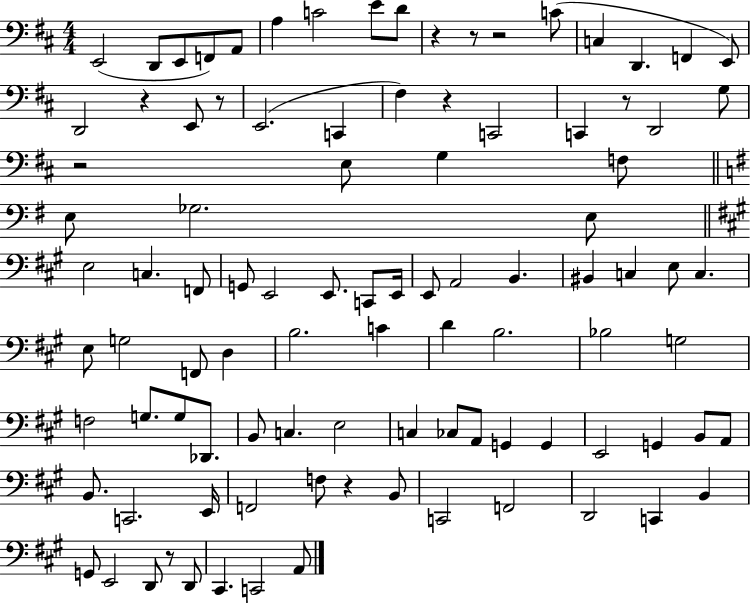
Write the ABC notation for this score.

X:1
T:
M:4/4
L:1/8
K:D clef=bass
(E,,4 D,, E,, =F,,) A,, | A,2 =C4 E D | z2 z z4 (=C | =C,2 D,,3 =F,,2 E,,) |
D,,4 z2 E,, z | (E,,6 =C,,2 | F,2) z2 =C,,4 | =C,,2 z D,,4 G, |
z4 E, G,2 =F, ||
K:G clef=bass
E, _G,6 E, ||
K:A clef=bass
E,4 =C,3 =F,, | =G,, E,,4 E,,3/2 =C,, E,,/2 | E,, A,,4 B,,3 | ^B,,2 =C,2 E, =C,3 |
E, =G,4 =F,, D,2 | B,6 =C2 | D2 B,6 | _B,4 =G,4 |
=F,4 =G,3/2 =G, _D,,3/2 | B,, =C,3 E,4 | =C,2 _C, A,, =G,,2 =G,,2 | E,,4 =G,,2 B,, A,, |
B,,3/2 =C,,6 E,,/2 | =F,,4 =F, z2 B,, | =C,,4 =F,,4 | D,,4 =C,,2 B,,2 |
=G,, E,,4 D,, z D,, | C,,3 =C,,4 A,, |]